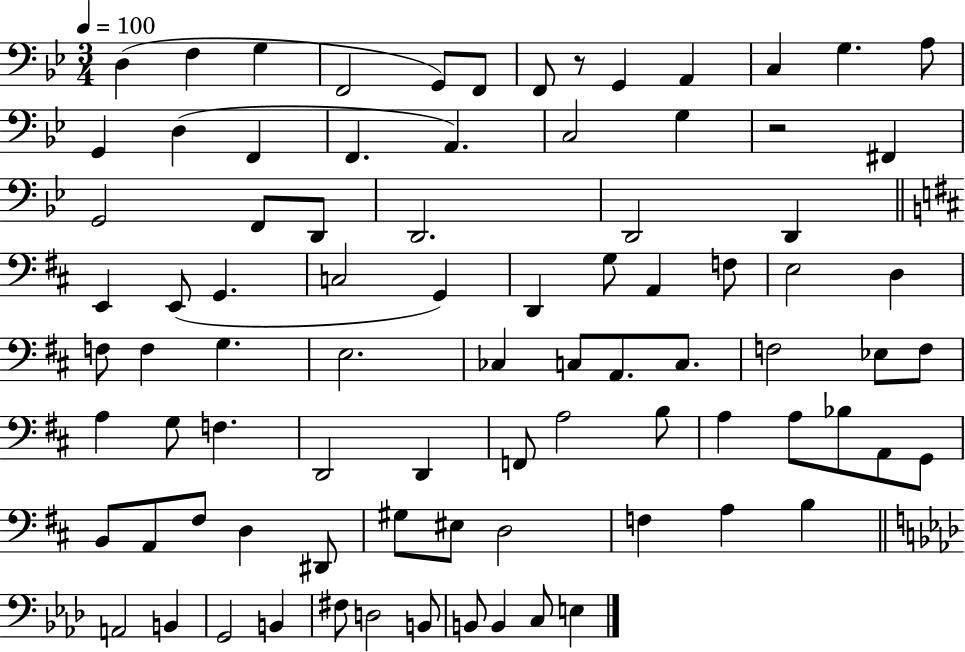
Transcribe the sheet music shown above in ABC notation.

X:1
T:
M:3/4
L:1/8
Q:1/4=100
K:Bb clef=bass
(D,2 F,2 G,2 | F,,4 G,,) F,, | F,, z G,,2 A,,2 | C,2 G,3 A, |
G,,2 (D,2 F,,2 | F,,3 A,,3) | C,4 G,2 | z4 ^F,,2 |
G,,4 F,, D,, | D,,6 | D,,4 D,,2 ||
K:Bm clef=bass
E,,2 (E,, G,,3 | =C,4 G,,2) | D,,2 G, A,,2 =F, | E,4 D,2 |
=F, =F,2 G,3 | E,6 | _C,2 =C, A,,3/2 =C,3/2 | =F,4 _E, =F, |
A,2 G, =F,3 | D,,4 D,,2 | =F,, A,4 B, | A,2 A, _B, A,, G,, |
B,, A,, F, D,2 ^D,, | ^G, ^E, D,4 | =F,2 A,2 B,2 ||
K:Fm clef=bass
=A,,4 =B,,2 | G,,4 =B,,2 | ^F, =D,4 =B,, | =B,, =B,,2 C, =E,2 |]